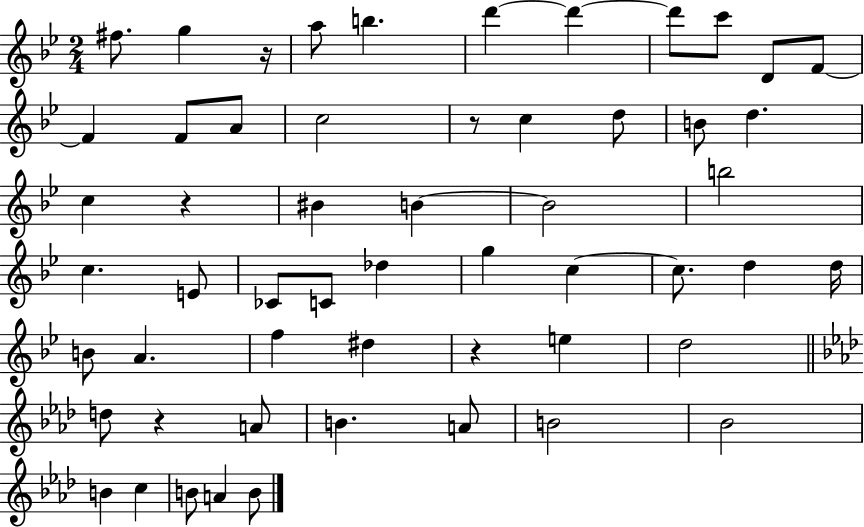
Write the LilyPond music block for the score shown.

{
  \clef treble
  \numericTimeSignature
  \time 2/4
  \key bes \major
  fis''8. g''4 r16 | a''8 b''4. | d'''4~ d'''4~ | d'''8 c'''8 d'8 f'8~ | \break f'4 f'8 a'8 | c''2 | r8 c''4 d''8 | b'8 d''4. | \break c''4 r4 | bis'4 b'4~ | b'2 | b''2 | \break c''4. e'8 | ces'8 c'8 des''4 | g''4 c''4~ | c''8. d''4 d''16 | \break b'8 a'4. | f''4 dis''4 | r4 e''4 | d''2 | \break \bar "||" \break \key aes \major d''8 r4 a'8 | b'4. a'8 | b'2 | bes'2 | \break b'4 c''4 | b'8 a'4 b'8 | \bar "|."
}